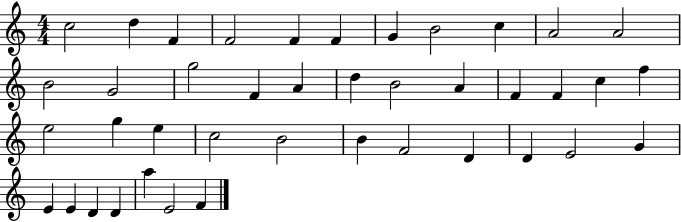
X:1
T:
M:4/4
L:1/8
K:C
c4 d2 F2 | F4 F2 F2 | G2 B4 c2 | A4 A4 |
B4 G4 | g4 F2 A2 | d2 B4 A2 | F2 F2 c2 f2 |
e4 g2 e2 | c4 B4 | B2 F4 D2 | D2 E4 G2 |
E2 E2 D2 D2 | a2 E4 F2 |]